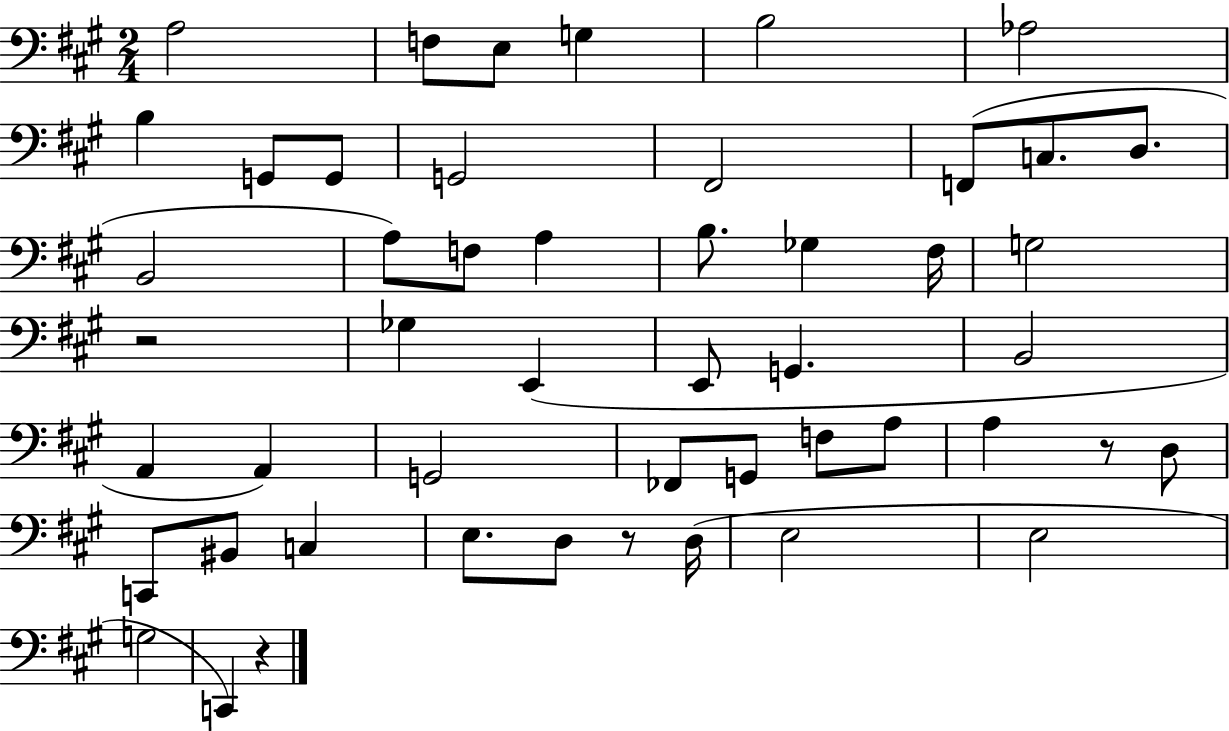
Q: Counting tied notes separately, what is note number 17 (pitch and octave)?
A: F3